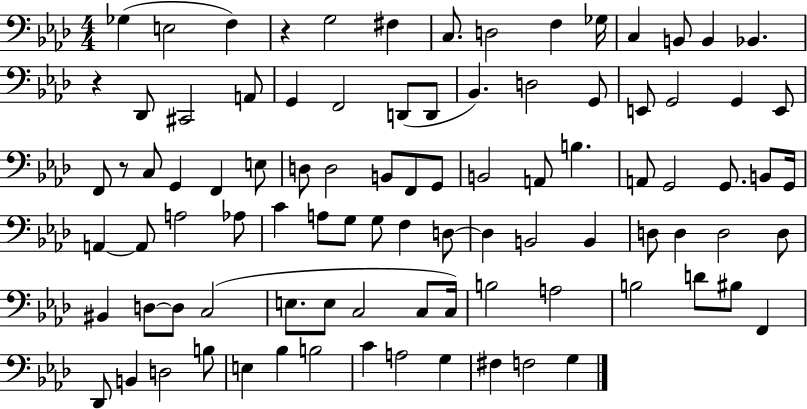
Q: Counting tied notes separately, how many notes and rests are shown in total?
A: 93